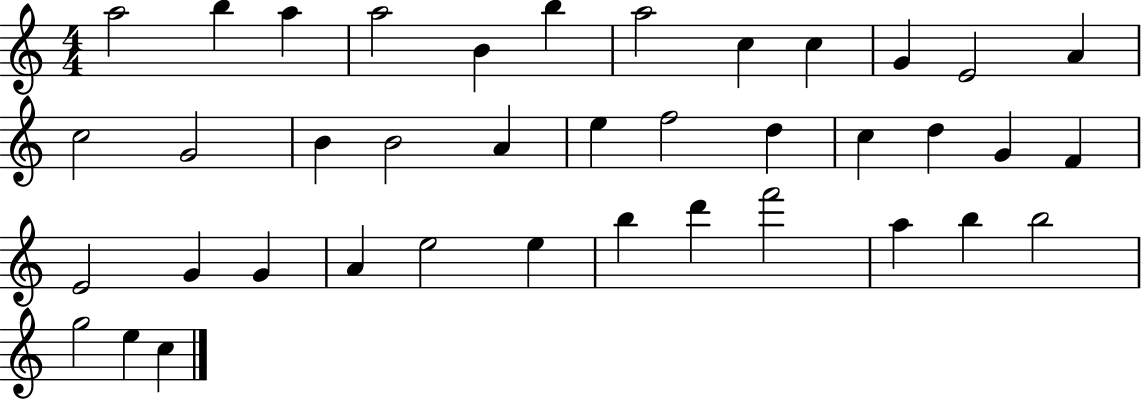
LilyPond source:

{
  \clef treble
  \numericTimeSignature
  \time 4/4
  \key c \major
  a''2 b''4 a''4 | a''2 b'4 b''4 | a''2 c''4 c''4 | g'4 e'2 a'4 | \break c''2 g'2 | b'4 b'2 a'4 | e''4 f''2 d''4 | c''4 d''4 g'4 f'4 | \break e'2 g'4 g'4 | a'4 e''2 e''4 | b''4 d'''4 f'''2 | a''4 b''4 b''2 | \break g''2 e''4 c''4 | \bar "|."
}